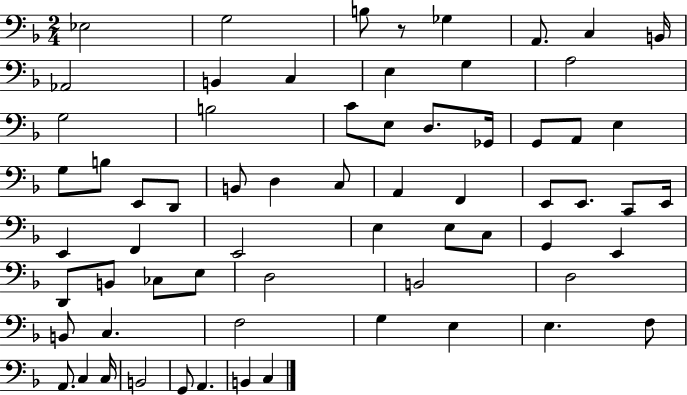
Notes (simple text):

Eb3/h G3/h B3/e R/e Gb3/q A2/e. C3/q B2/s Ab2/h B2/q C3/q E3/q G3/q A3/h G3/h B3/h C4/e E3/e D3/e. Gb2/s G2/e A2/e E3/q G3/e B3/e E2/e D2/e B2/e D3/q C3/e A2/q F2/q E2/e E2/e. C2/e E2/s E2/q F2/q E2/h E3/q E3/e C3/e G2/q E2/q D2/e B2/e Cb3/e E3/e D3/h B2/h D3/h B2/e C3/q. F3/h G3/q E3/q E3/q. F3/e A2/e. C3/q C3/s B2/h G2/e A2/q. B2/q C3/q